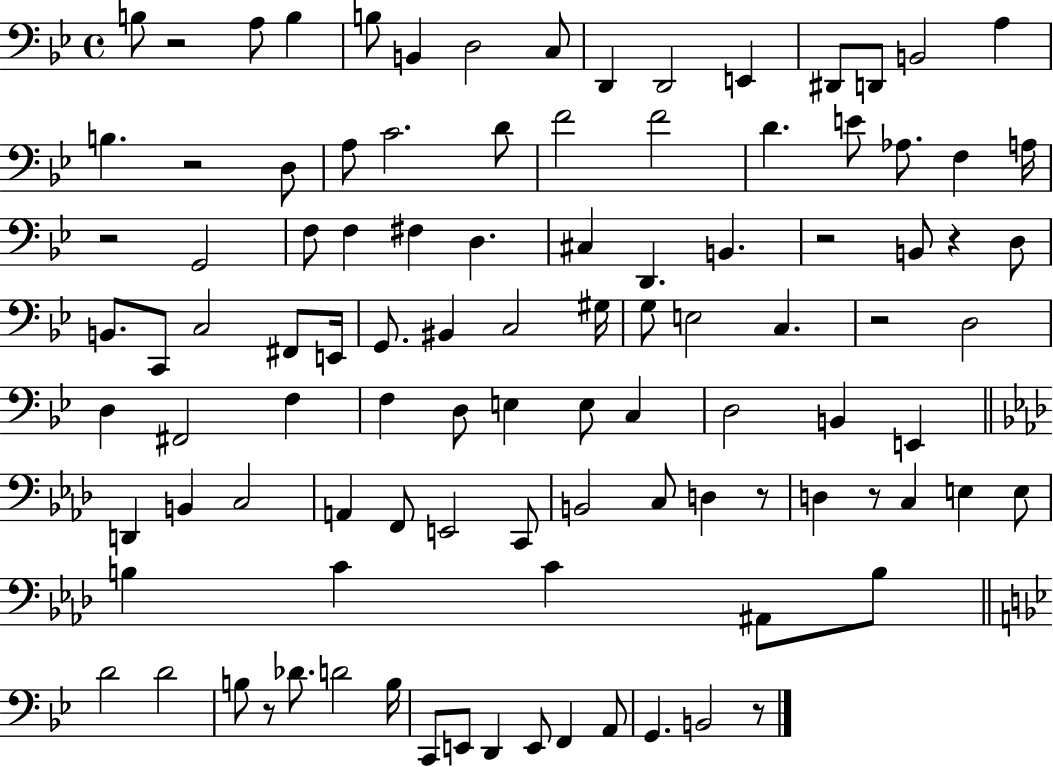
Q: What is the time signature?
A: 4/4